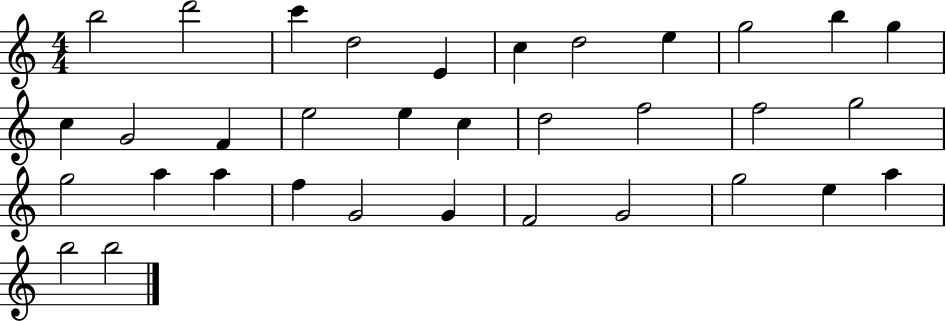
B5/h D6/h C6/q D5/h E4/q C5/q D5/h E5/q G5/h B5/q G5/q C5/q G4/h F4/q E5/h E5/q C5/q D5/h F5/h F5/h G5/h G5/h A5/q A5/q F5/q G4/h G4/q F4/h G4/h G5/h E5/q A5/q B5/h B5/h